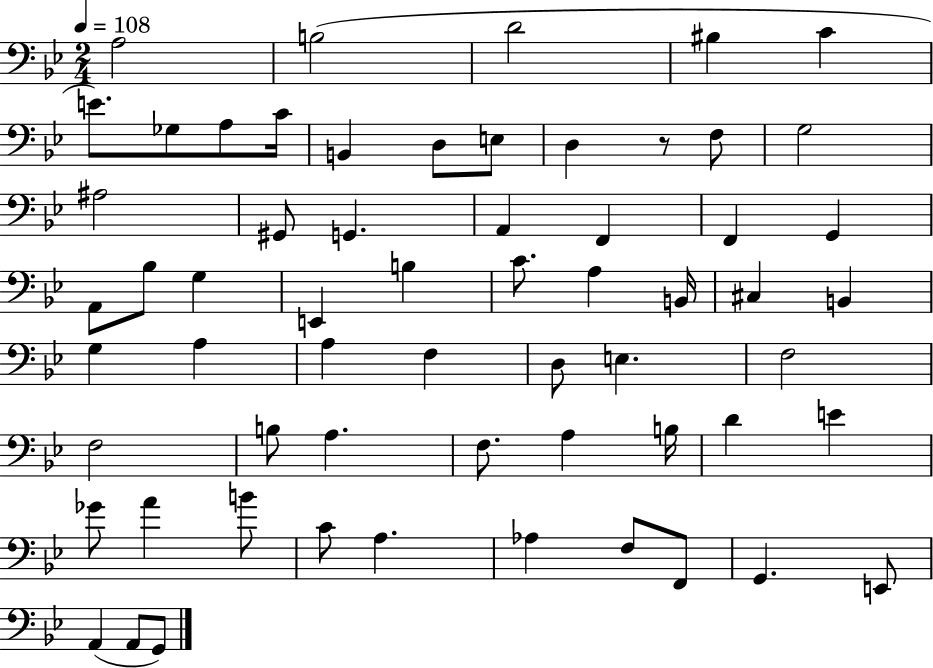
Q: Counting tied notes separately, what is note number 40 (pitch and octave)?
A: F3